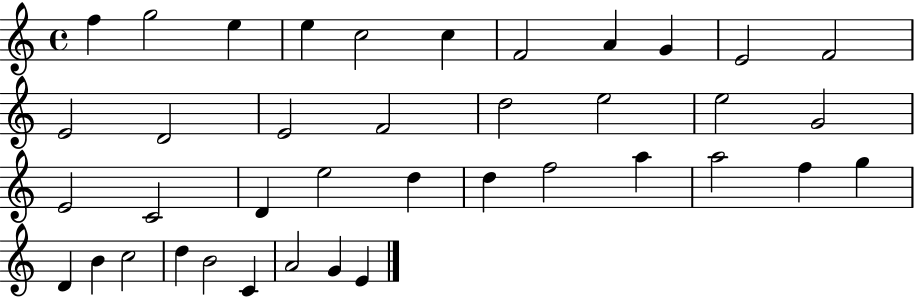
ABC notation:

X:1
T:
M:C
L:1/8
K:C
f2 g4 e2 | e2 c4 c2 | F4 A2 G2 | E4 F4 |
E4 D4 | E4 F4 | d4 e4 | e4 G4 |
E4 C4 | D2 e4 d2 | d2 f4 a2 | a4 f2 g2 |
D2 B2 c4 | d2 B4 C2 | A4 G2 E2 |]